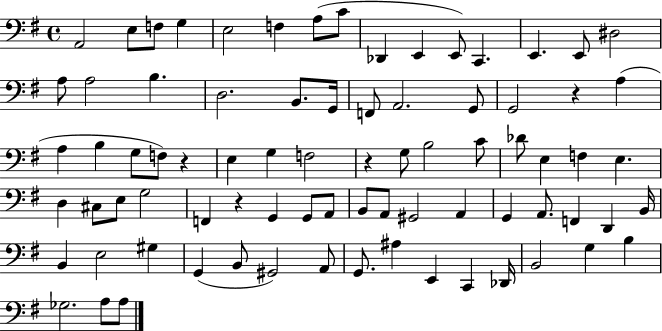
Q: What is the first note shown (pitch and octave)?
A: A2